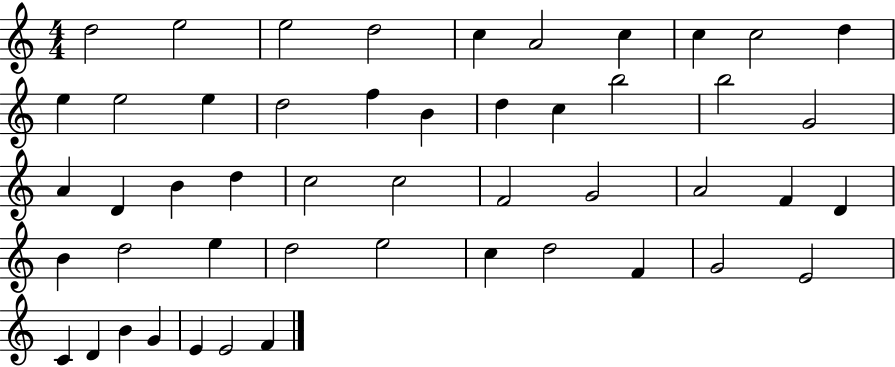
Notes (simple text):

D5/h E5/h E5/h D5/h C5/q A4/h C5/q C5/q C5/h D5/q E5/q E5/h E5/q D5/h F5/q B4/q D5/q C5/q B5/h B5/h G4/h A4/q D4/q B4/q D5/q C5/h C5/h F4/h G4/h A4/h F4/q D4/q B4/q D5/h E5/q D5/h E5/h C5/q D5/h F4/q G4/h E4/h C4/q D4/q B4/q G4/q E4/q E4/h F4/q